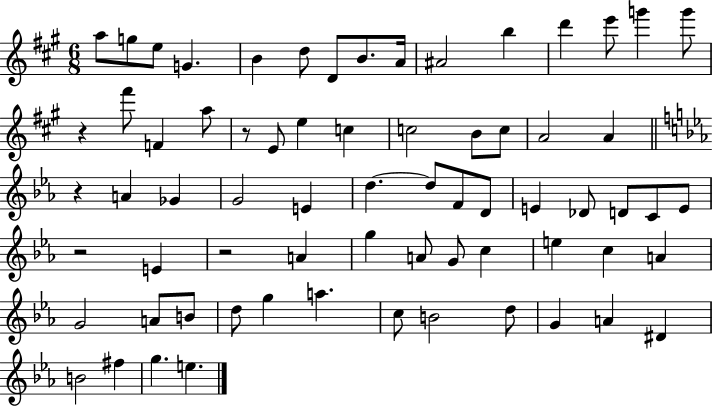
X:1
T:
M:6/8
L:1/8
K:A
a =g e =G3 | B2 d D B3/2 A/2 | ^A4 b2 | d'2 e' =g'2 =g' |
z2 f' =F2 a | z E e2 =c2 | =c4 B =c | A4 A2 ||
K:Eb
z2 =A2 _G2 | G4 =E2 | d3- d F D | =E2 _D =D C =E |
z4 =E2 | z4 =A2 | g2 =A G c2 | =e2 c2 =A2 |
G4 =A =B | d g2 =a3 | c =B4 d | G2 =A2 ^D2 |
=B4 ^f2 | g3 =e3 |]